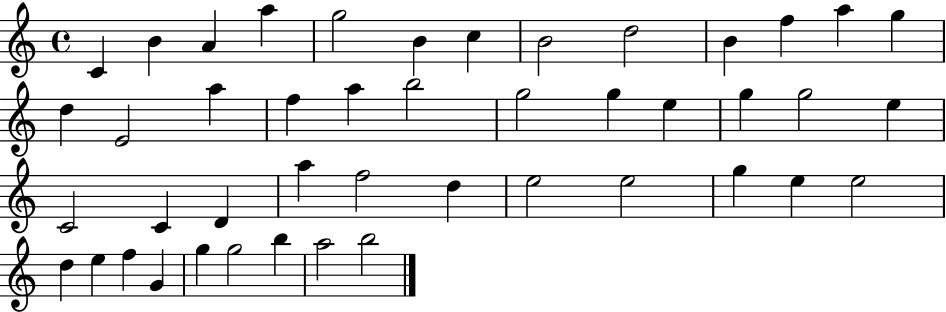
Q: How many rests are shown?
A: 0